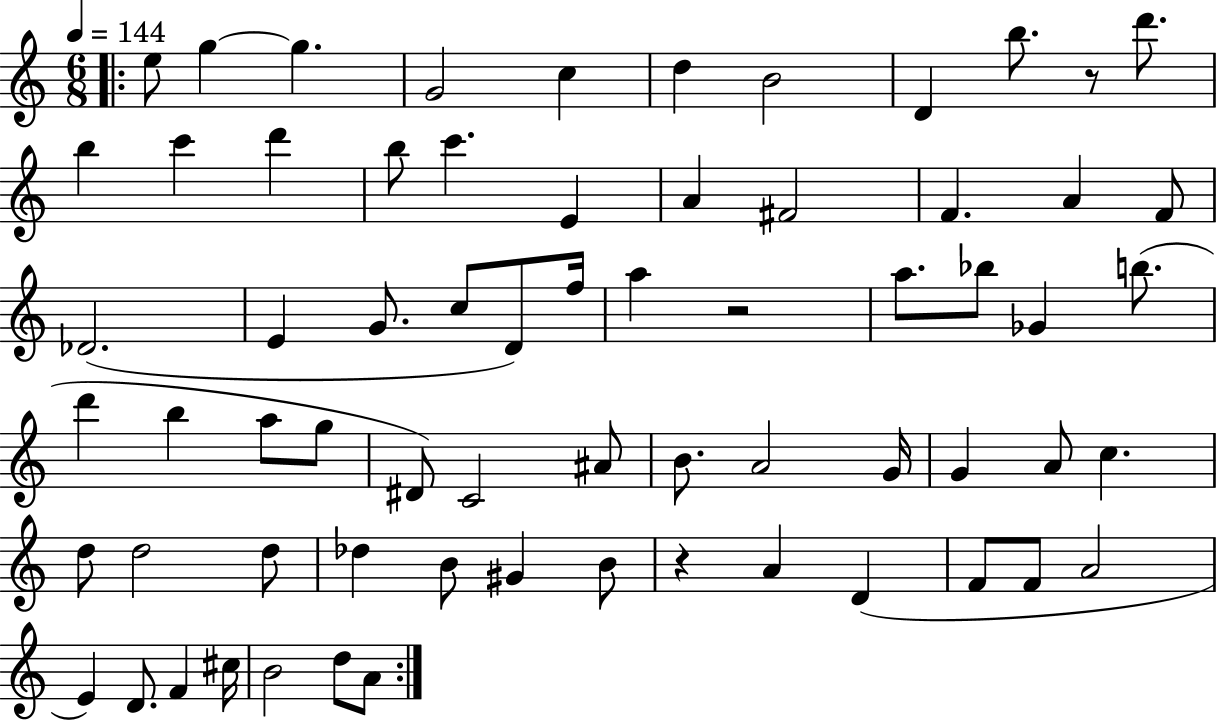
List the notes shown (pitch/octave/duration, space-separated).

E5/e G5/q G5/q. G4/h C5/q D5/q B4/h D4/q B5/e. R/e D6/e. B5/q C6/q D6/q B5/e C6/q. E4/q A4/q F#4/h F4/q. A4/q F4/e Db4/h. E4/q G4/e. C5/e D4/e F5/s A5/q R/h A5/e. Bb5/e Gb4/q B5/e. D6/q B5/q A5/e G5/e D#4/e C4/h A#4/e B4/e. A4/h G4/s G4/q A4/e C5/q. D5/e D5/h D5/e Db5/q B4/e G#4/q B4/e R/q A4/q D4/q F4/e F4/e A4/h E4/q D4/e. F4/q C#5/s B4/h D5/e A4/e